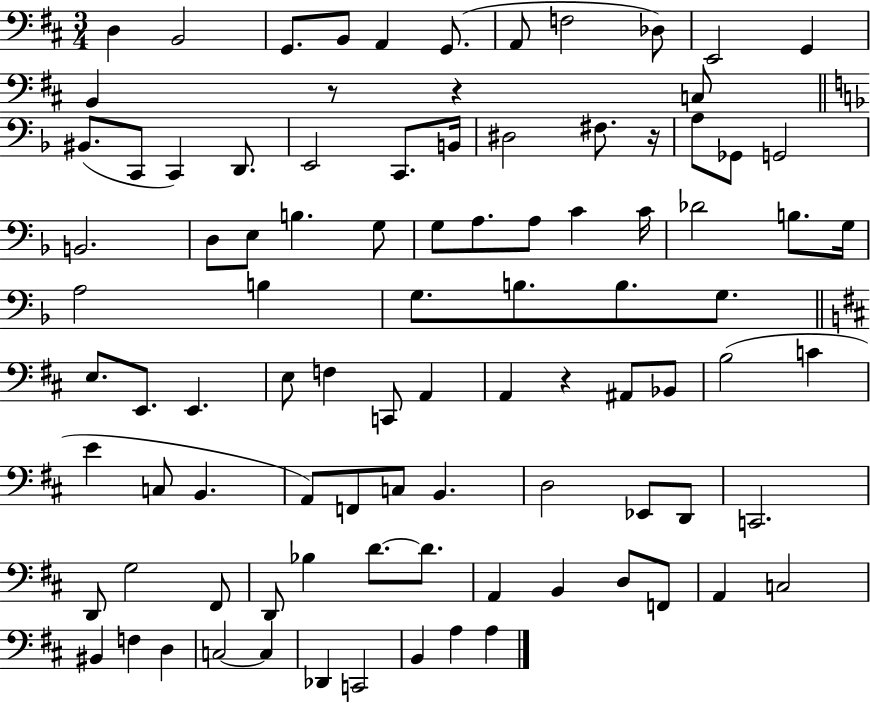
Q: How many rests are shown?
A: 4